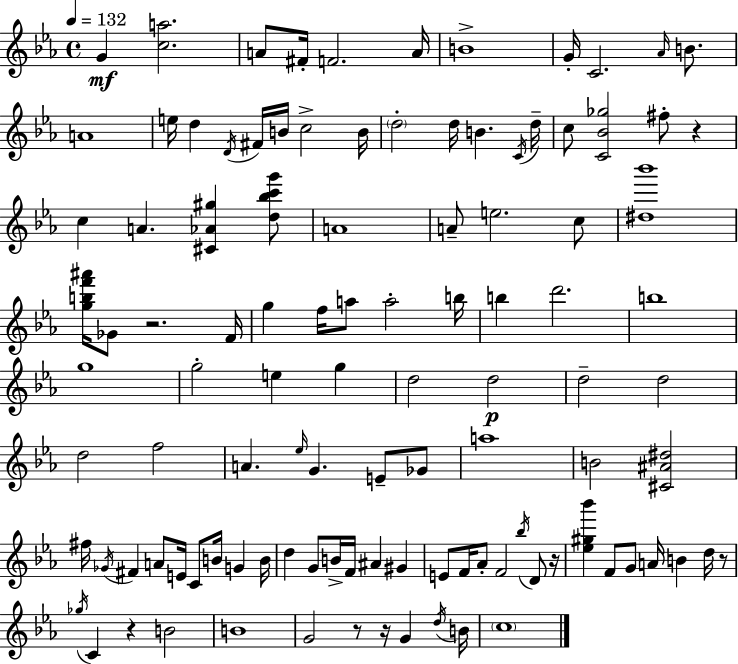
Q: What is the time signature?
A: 4/4